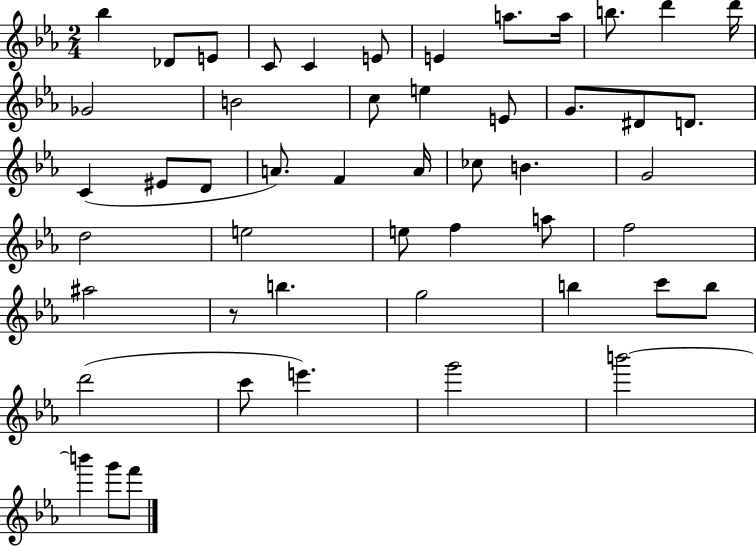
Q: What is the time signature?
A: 2/4